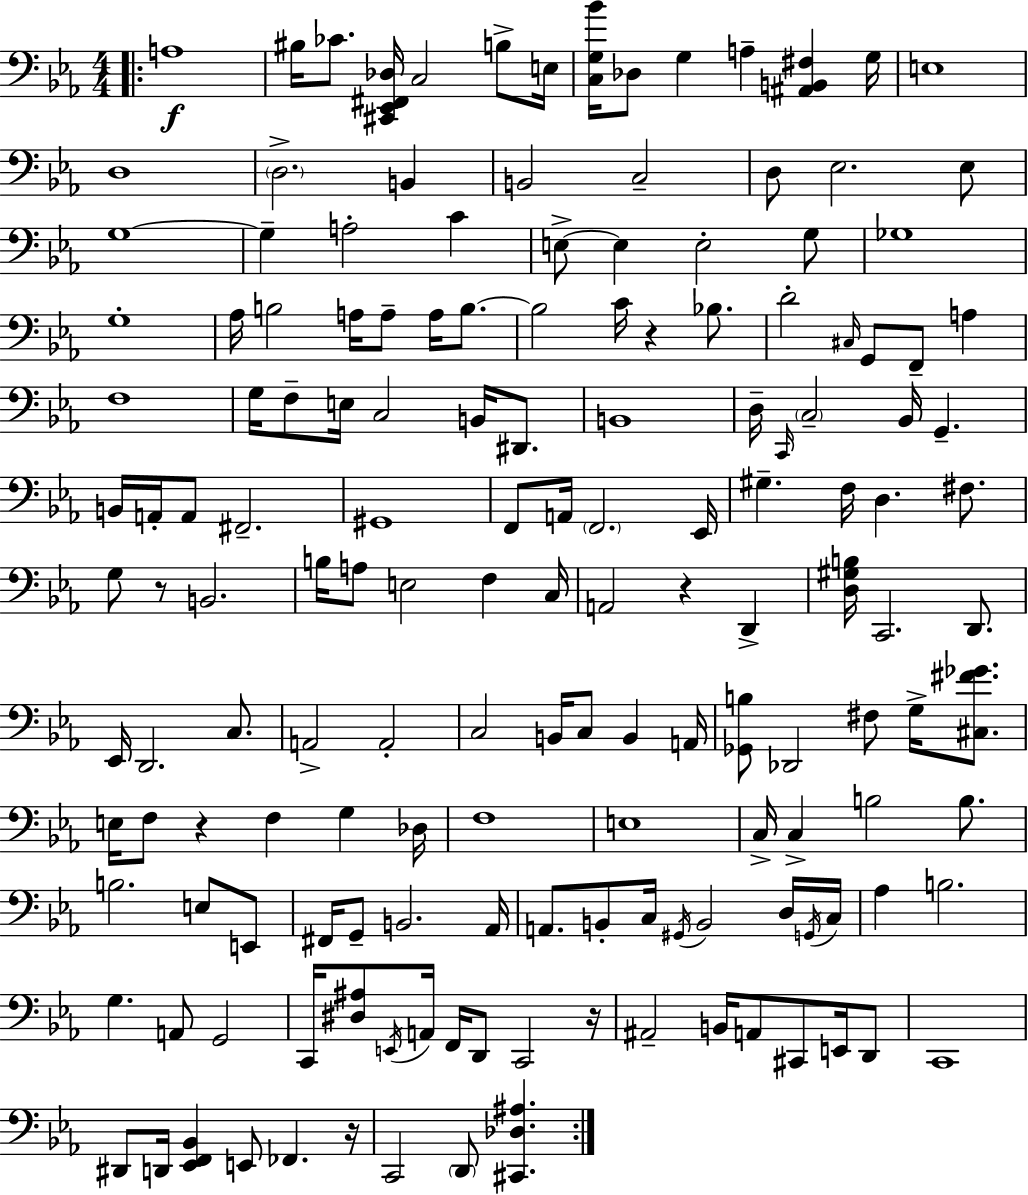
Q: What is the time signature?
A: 4/4